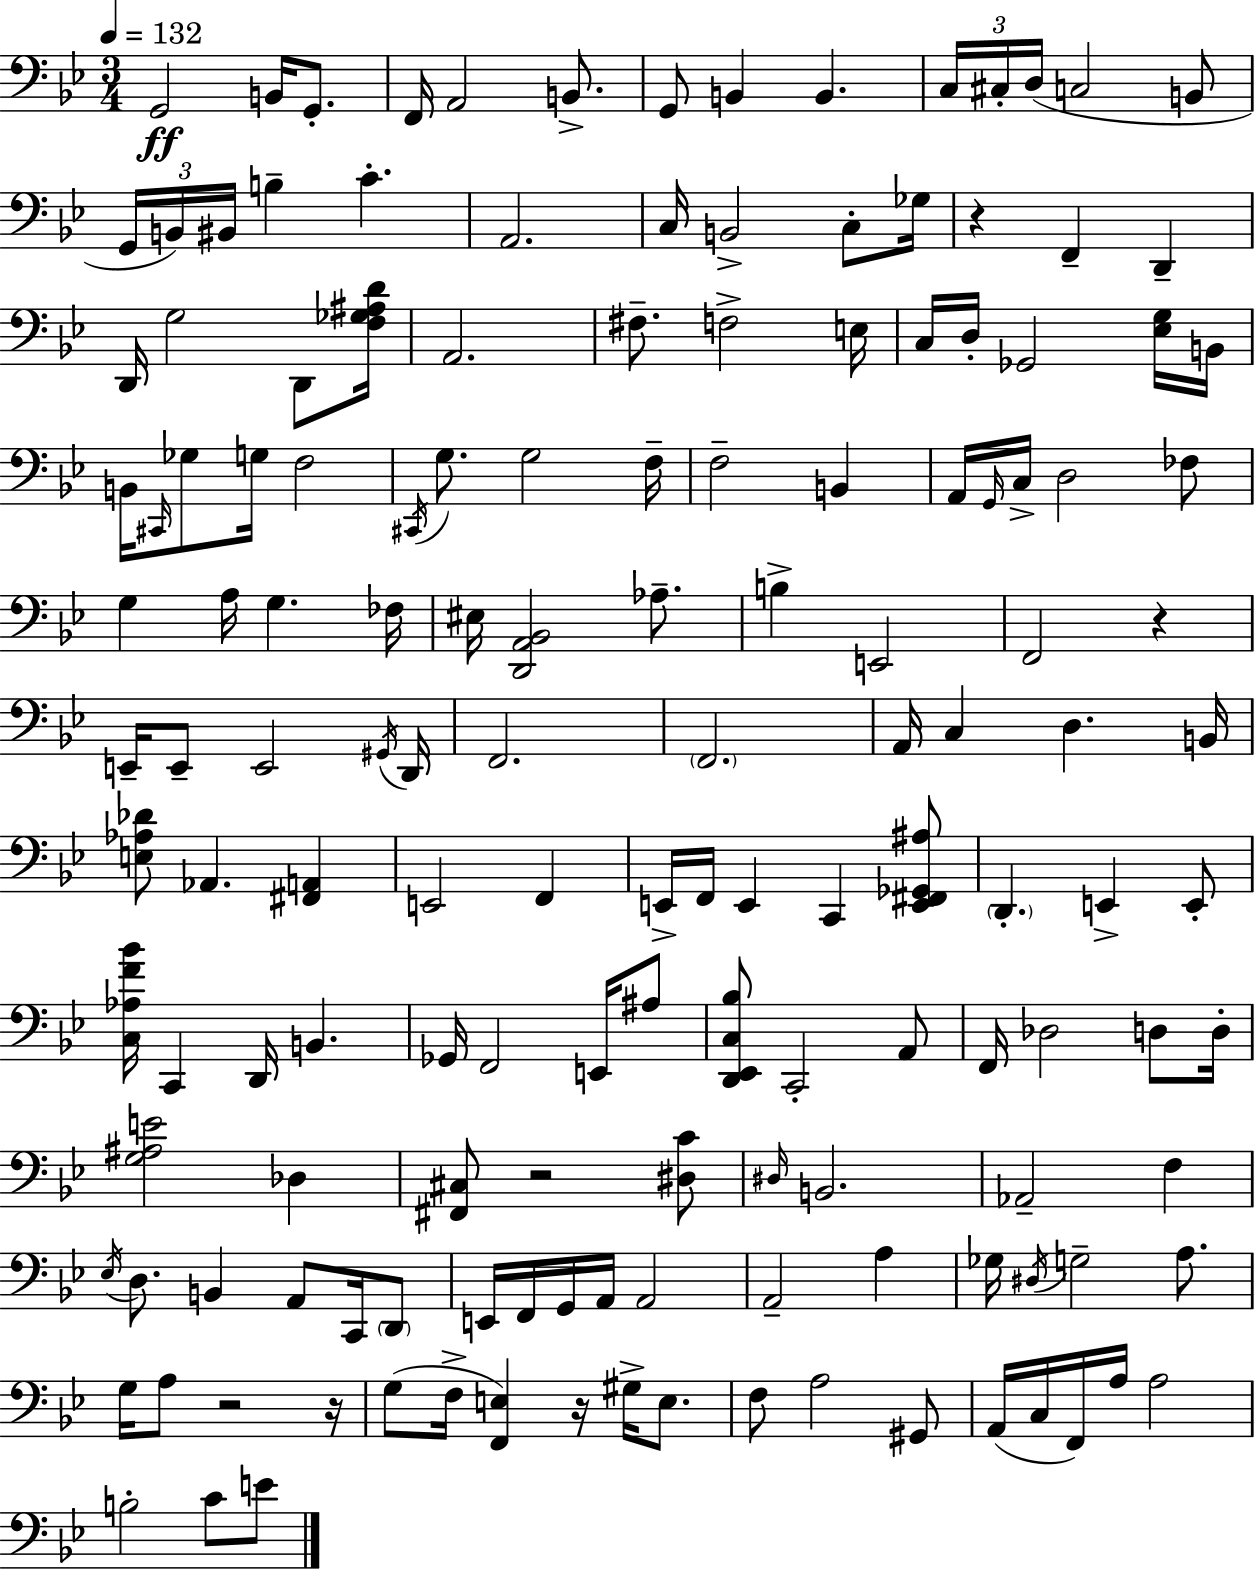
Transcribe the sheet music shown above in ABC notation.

X:1
T:
M:3/4
L:1/8
Q:1/4=132
K:Gm clef=bass
!ff!G,,4 =B,,/2 .G,,3/2 | F,,/2 A,,4 !accent!=B,,3/2 | G,, =B,,2 =B,,3 | (3C,/2 .^C,/2 (D,/2 =C,4 =B,, |
(3G,,/2 =B,,/2) ^B,,/2 !tenuto!=B,2 .C3 | A,,6 | C,/2 !accent!=B,,4 .C, _G,/2 | z2 !tenuto!F,,2 !tenuto!D,,2 |
D,,/2 G,4 D,, [F,_G,^A,D]/2 | A,,6 | !tenuto!^F,3/2 !accent!=F,4 =E,/2 | C,/2 .D,/2 _G,,4 [E,=G,]/2 =B,,/2 |
=B,,/2 {^C,,/2} _G, =G,/2 F,4 | {/^C,,/2} G,3/2 G,4 !tenuto!F,/2 | !tenuto!F,4 =B,,2 | A,,/2 {G,,/2} !accent!C,/2 D,4 _F, |
G,2 A,/2 G,3 _F,/2 | ^E,/2 [D,,A,,B,,]4 !tenuto!_A,3/2 | !accent!=B,2 =E,,4 | F,,4 z2 |
!tenuto!=E,,/2 !tenuto!=E,, =E,,4 {/^G,,/2} D,,/2 | F,,6 | F,,6 | A,,/2 C,2 D,3 =B,,/2 |
[=E,_A,_D] _A,,3 [^F,,=A,,]2 | =E,,4 F,,2 | !accent!=E,,/2 F,,/2 =E,,2 C,,2 [=E,,^F,,_G,,^A,] | .D,,3 !accent!=E,,2 .=E,, |
[C,_A,FB]/2 C,,2 D,,/2 =B,,3 | _G,,/2 F,,4 =E,,/2 ^A, | [D,,E,,C,B,] .C,,4 A,, | F,,/2 _D,4 =D, .=D,/2 |
[G,^A,=E]4 _D,2 | [^F,,^C,] z4 [^D,=C] | {^D,/2} =B,,6 | !tenuto!_A,,4 F,2 |
{/E,/2} D,3/2 =B,,2 A,, C,,/2 D,, | =E,,/2 F,,/2 G,,/2 A,,/2 A,,4 | !tenuto!A,,4 A,2 | _G,/2 {/^D,/2} !tenuto!=G,4 A,3/2 |
G,/2 A, z4 z/2 | (G, !accent!F,/2 [F,,=E,]2) z/2 !accent!^G,/2 =E,3/2 | F, A,4 ^G,, | (A,,/2 C,/2 F,,/2) A,/2 A,4 |
.=B,4 C =E |]